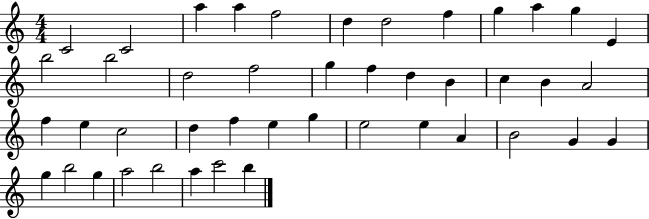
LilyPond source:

{
  \clef treble
  \numericTimeSignature
  \time 4/4
  \key c \major
  c'2 c'2 | a''4 a''4 f''2 | d''4 d''2 f''4 | g''4 a''4 g''4 e'4 | \break b''2 b''2 | d''2 f''2 | g''4 f''4 d''4 b'4 | c''4 b'4 a'2 | \break f''4 e''4 c''2 | d''4 f''4 e''4 g''4 | e''2 e''4 a'4 | b'2 g'4 g'4 | \break g''4 b''2 g''4 | a''2 b''2 | a''4 c'''2 b''4 | \bar "|."
}